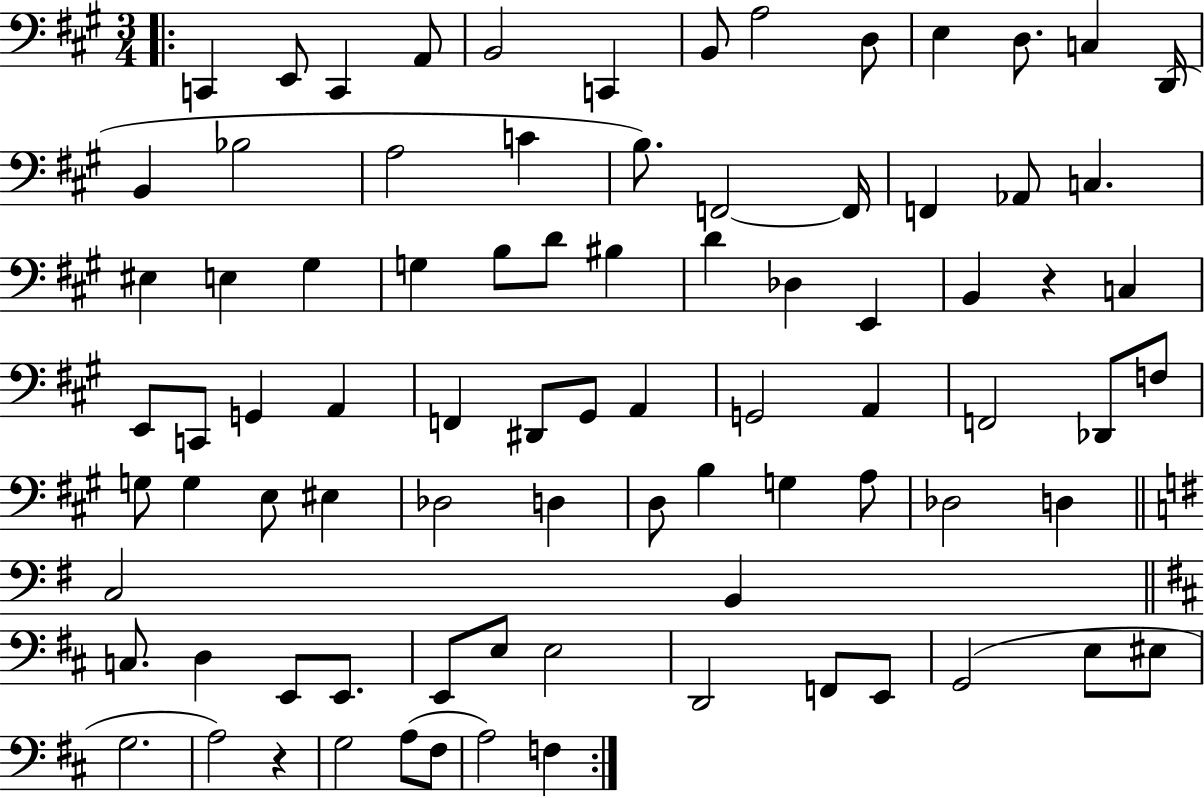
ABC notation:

X:1
T:
M:3/4
L:1/8
K:A clef=bass
|: =C,,2 E,, =C,,2 A,, | B,,4 =C,,2 | B,, A,4 D, | E,2 D,3/2 =C,2 (D,,/2 |
B,,2 _B,4 | A,4 =C2 | B,3/2) =F,,4- =F,,/2 | =F,,2 _A,, =C,3 |
^E,2 =E,2 G,2 | =G,2 B, D ^B,2 | D2 _D,2 E,,2 | B,,2 z2 =C,2 |
E,, =C,, =G,,2 A,,2 | =F,,2 ^D,, G,, A,,2 | =G,,4 A,,2 | =F,,4 _D,, =F, |
=G, =G,2 E, ^E,2 | _D,4 =D,2 | D, B,2 =G,2 A, | _D,4 =D,2 ||
K:G clef=bass
C,4 B,,2 ||
K:D clef=bass
=C,3/2 D,2 E,, E,,3/2 | E,, E, E,4 | D,,4 =F,, E,, | (G,,4 E, ^E, |
G,6 | A,4) z2 | G,4 (A, F, | A,4) =F,2 :|